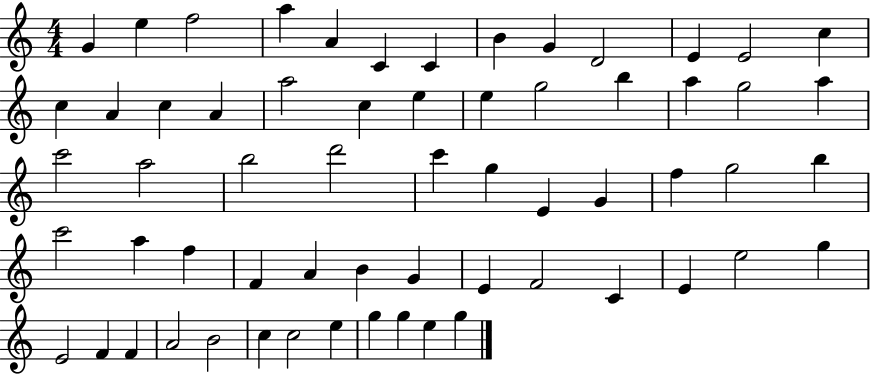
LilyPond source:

{
  \clef treble
  \numericTimeSignature
  \time 4/4
  \key c \major
  g'4 e''4 f''2 | a''4 a'4 c'4 c'4 | b'4 g'4 d'2 | e'4 e'2 c''4 | \break c''4 a'4 c''4 a'4 | a''2 c''4 e''4 | e''4 g''2 b''4 | a''4 g''2 a''4 | \break c'''2 a''2 | b''2 d'''2 | c'''4 g''4 e'4 g'4 | f''4 g''2 b''4 | \break c'''2 a''4 f''4 | f'4 a'4 b'4 g'4 | e'4 f'2 c'4 | e'4 e''2 g''4 | \break e'2 f'4 f'4 | a'2 b'2 | c''4 c''2 e''4 | g''4 g''4 e''4 g''4 | \break \bar "|."
}